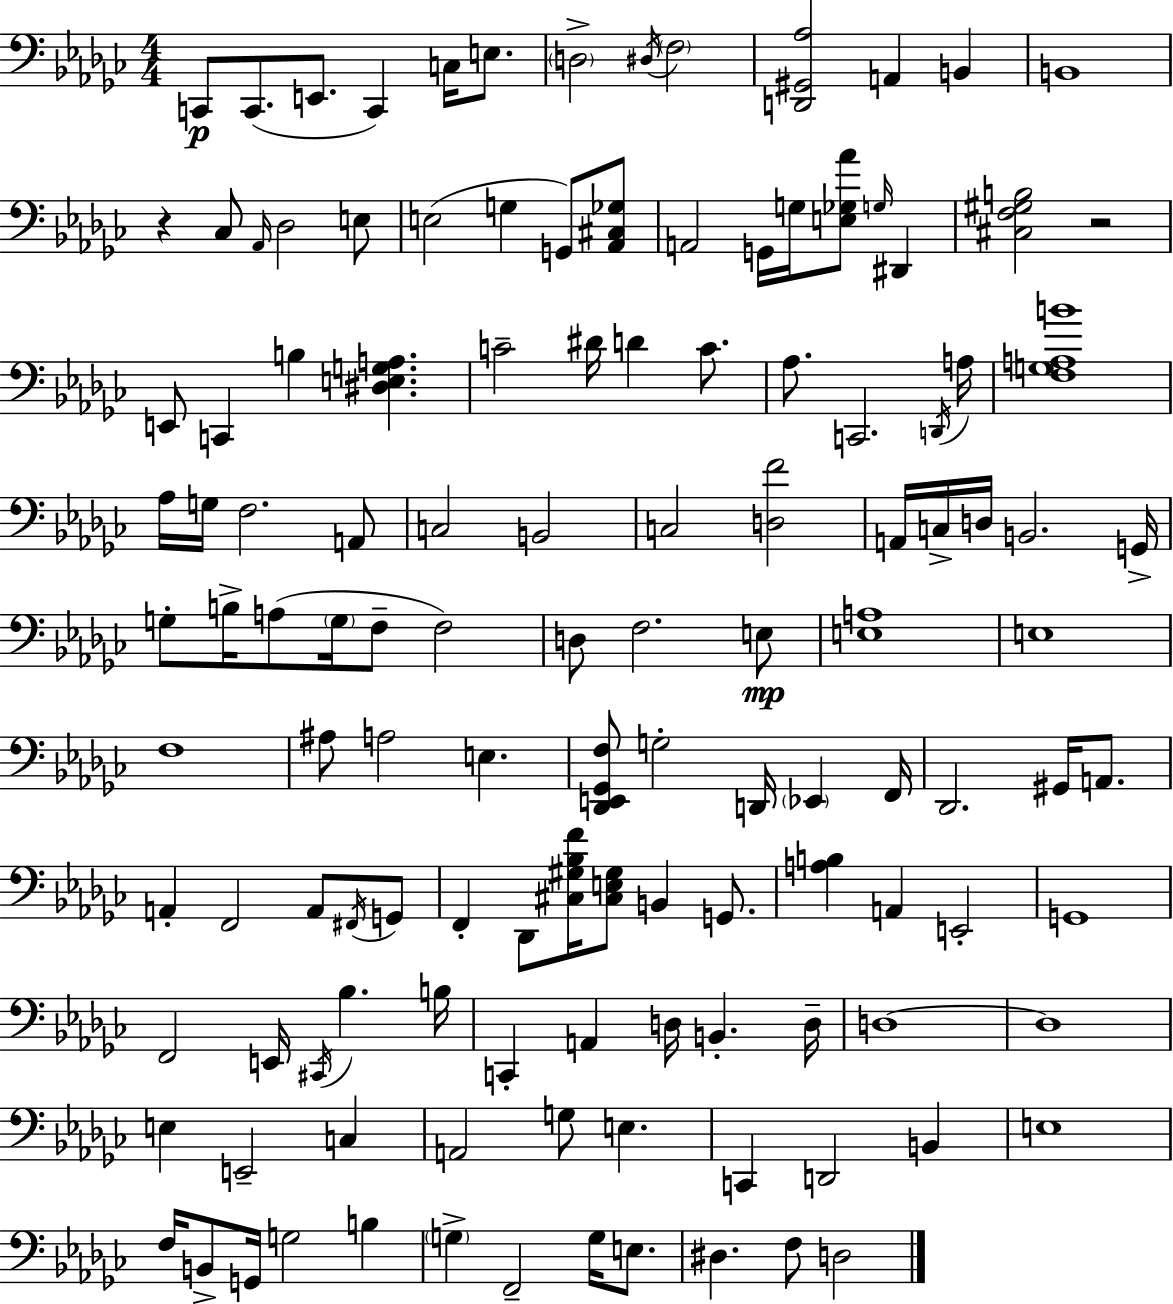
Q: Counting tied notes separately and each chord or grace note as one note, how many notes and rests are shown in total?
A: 128